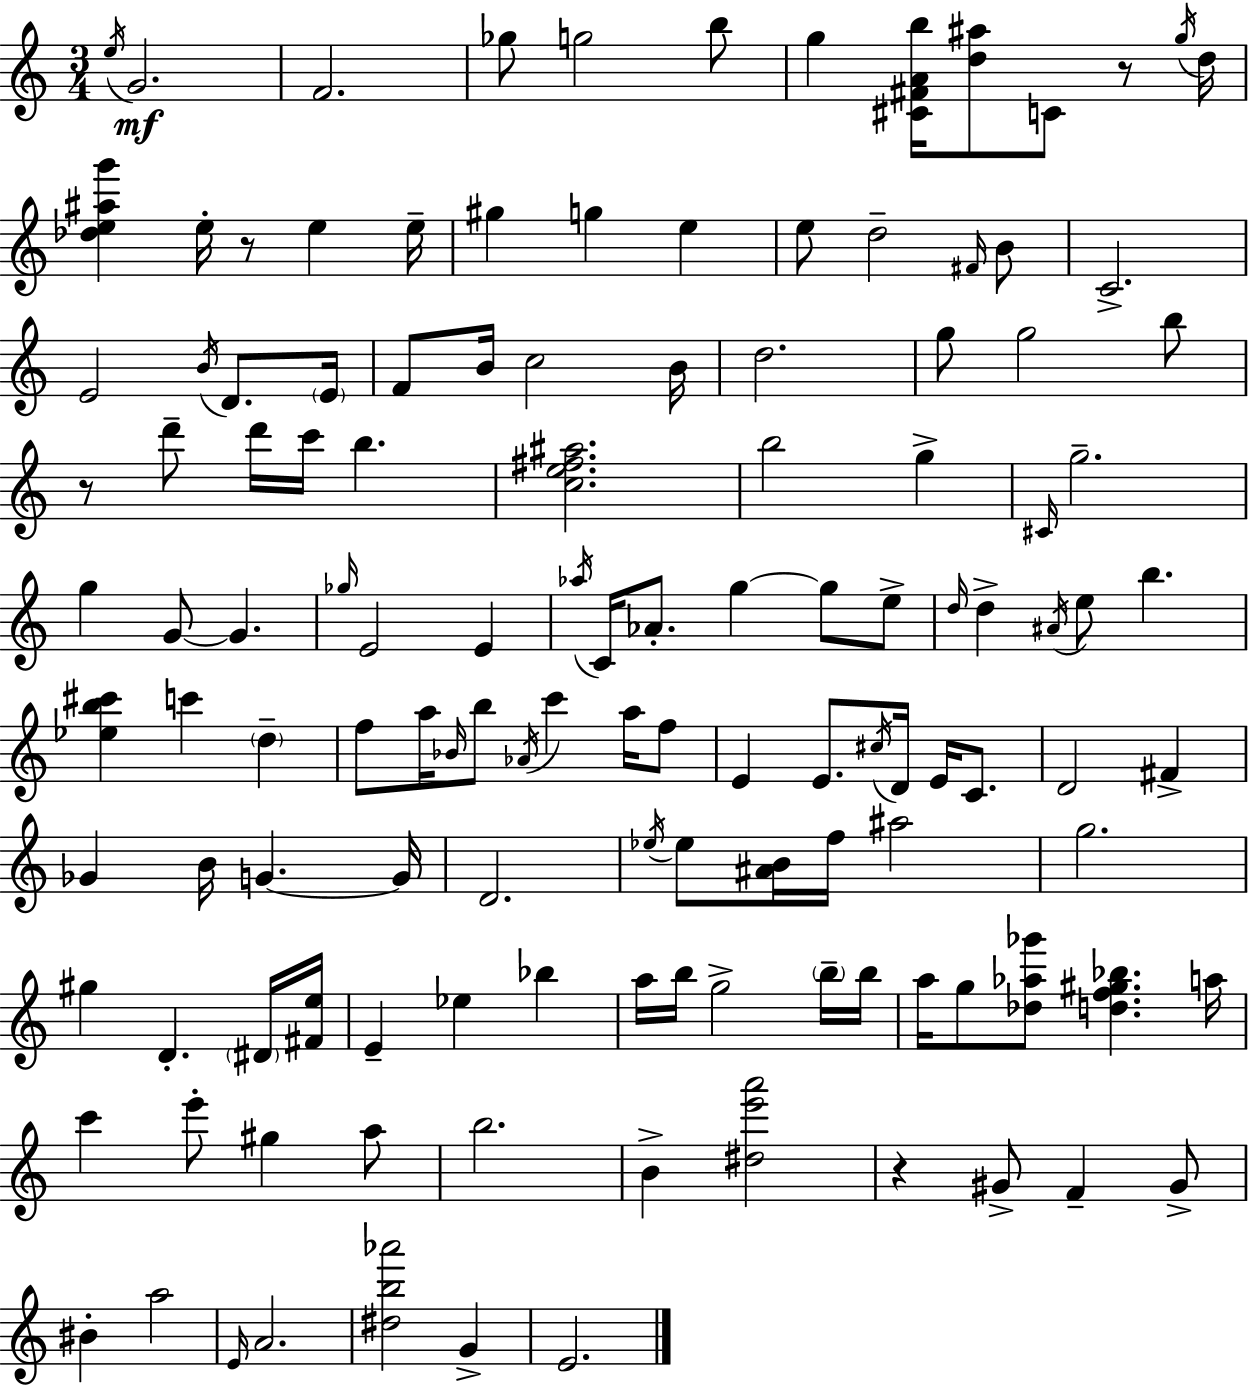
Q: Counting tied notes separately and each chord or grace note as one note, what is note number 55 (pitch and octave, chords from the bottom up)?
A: G5